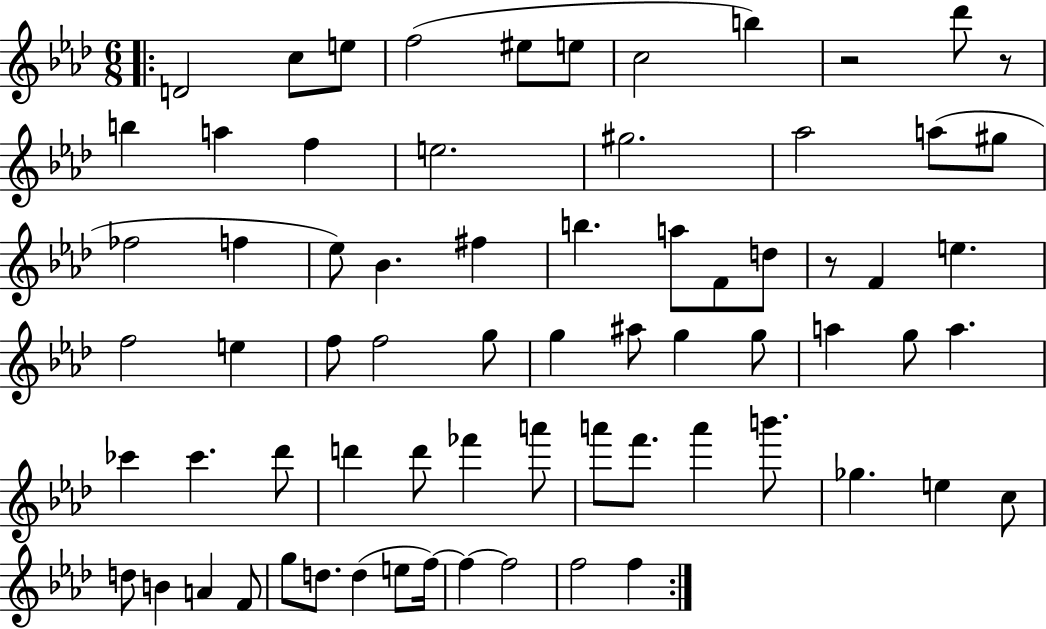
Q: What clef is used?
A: treble